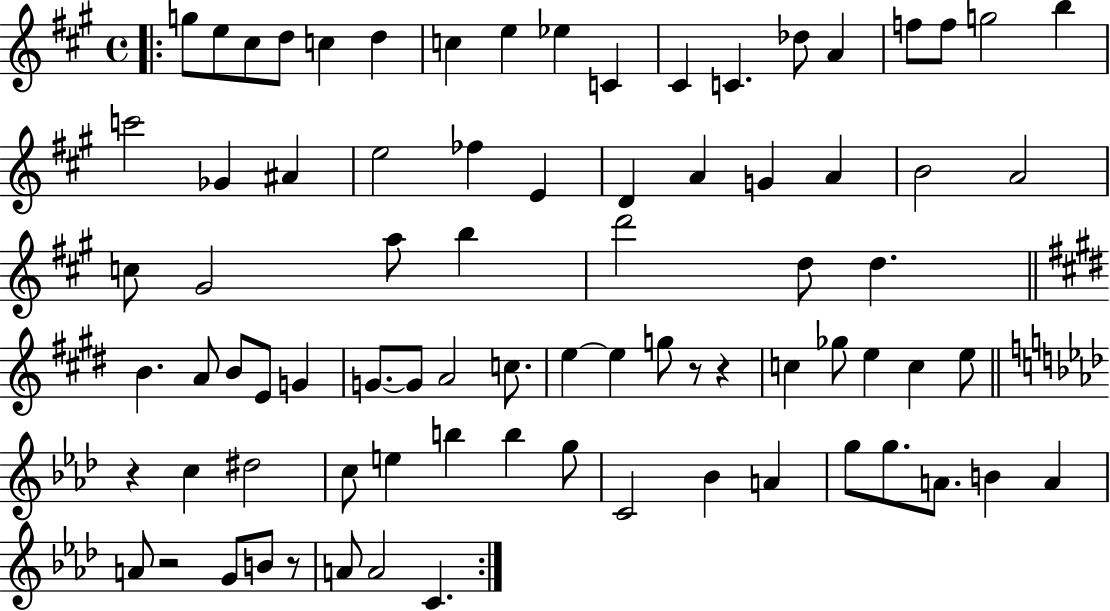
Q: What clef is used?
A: treble